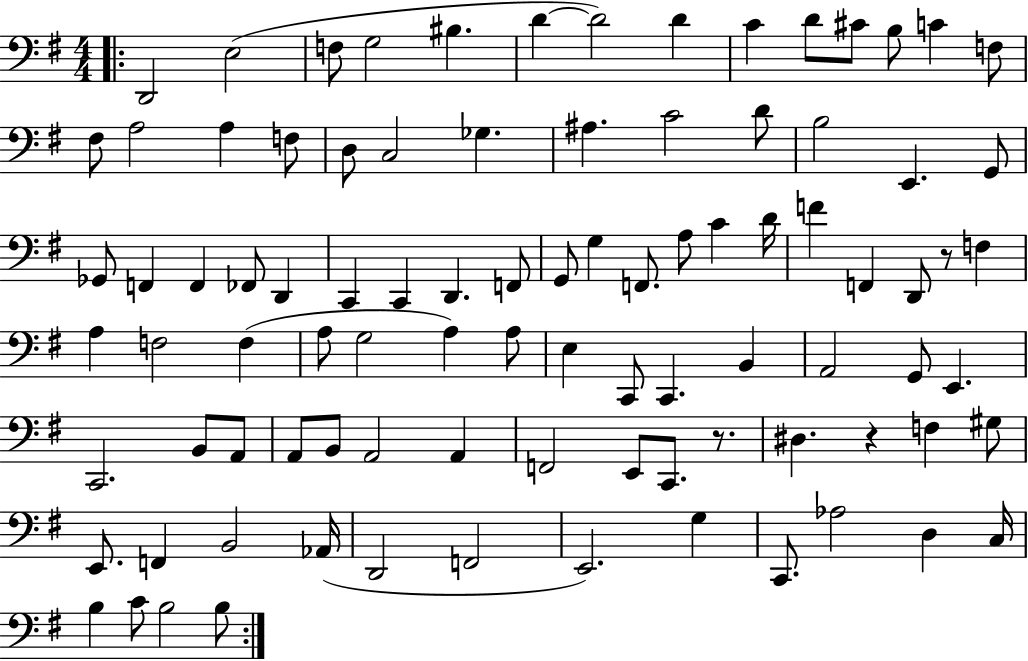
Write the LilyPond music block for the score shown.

{
  \clef bass
  \numericTimeSignature
  \time 4/4
  \key g \major
  \repeat volta 2 { \bar ".|:" d,2 e2( | f8 g2 bis4. | d'4~ d'2) d'4 | c'4 d'8 cis'8 b8 c'4 f8 | \break fis8 a2 a4 f8 | d8 c2 ges4. | ais4. c'2 d'8 | b2 e,4. g,8 | \break ges,8 f,4 f,4 fes,8 d,4 | c,4 c,4 d,4. f,8 | g,8 g4 f,8. a8 c'4 d'16 | f'4 f,4 d,8 r8 f4 | \break a4 f2 f4( | a8 g2 a4) a8 | e4 c,8 c,4. b,4 | a,2 g,8 e,4. | \break c,2. b,8 a,8 | a,8 b,8 a,2 a,4 | f,2 e,8 c,8. r8. | dis4. r4 f4 gis8 | \break e,8. f,4 b,2 aes,16( | d,2 f,2 | e,2.) g4 | c,8. aes2 d4 c16 | \break b4 c'8 b2 b8 | }
}